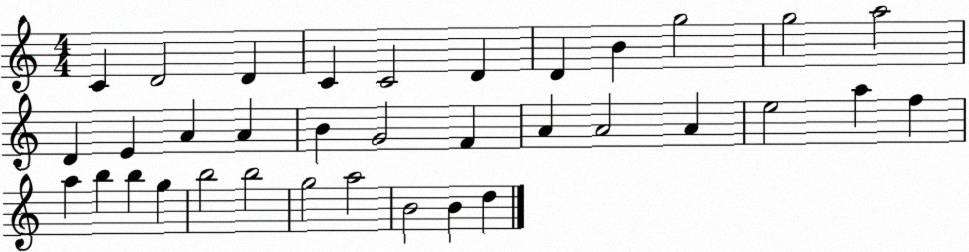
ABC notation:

X:1
T:
M:4/4
L:1/8
K:C
C2 D4 D2 | C2 C4 D2 | D2 B2 g4 | g4 a4 |
D2 E2 A2 A2 | B2 G4 F2 | A2 A4 A2 | e4 a2 f2 |
a2 b2 b2 g2 | b4 b4 | g4 a4 | B4 B2 d2 |]